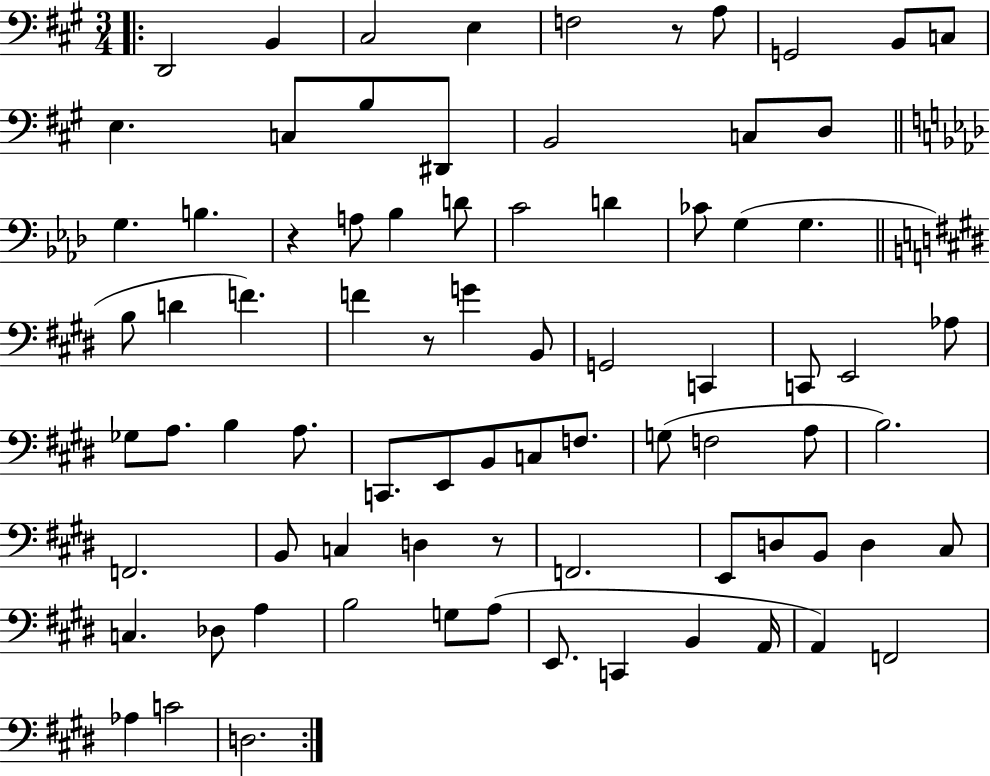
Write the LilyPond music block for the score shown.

{
  \clef bass
  \numericTimeSignature
  \time 3/4
  \key a \major
  \repeat volta 2 { \bar ".|:" d,2 b,4 | cis2 e4 | f2 r8 a8 | g,2 b,8 c8 | \break e4. c8 b8 dis,8 | b,2 c8 d8 | \bar "||" \break \key f \minor g4. b4. | r4 a8 bes4 d'8 | c'2 d'4 | ces'8 g4( g4. | \break \bar "||" \break \key e \major b8 d'4 f'4.) | f'4 r8 g'4 b,8 | g,2 c,4 | c,8 e,2 aes8 | \break ges8 a8. b4 a8. | c,8. e,8 b,8 c8 f8. | g8( f2 a8 | b2.) | \break f,2. | b,8 c4 d4 r8 | f,2. | e,8 d8 b,8 d4 cis8 | \break c4. des8 a4 | b2 g8 a8( | e,8. c,4 b,4 a,16 | a,4) f,2 | \break aes4 c'2 | d2. | }
}